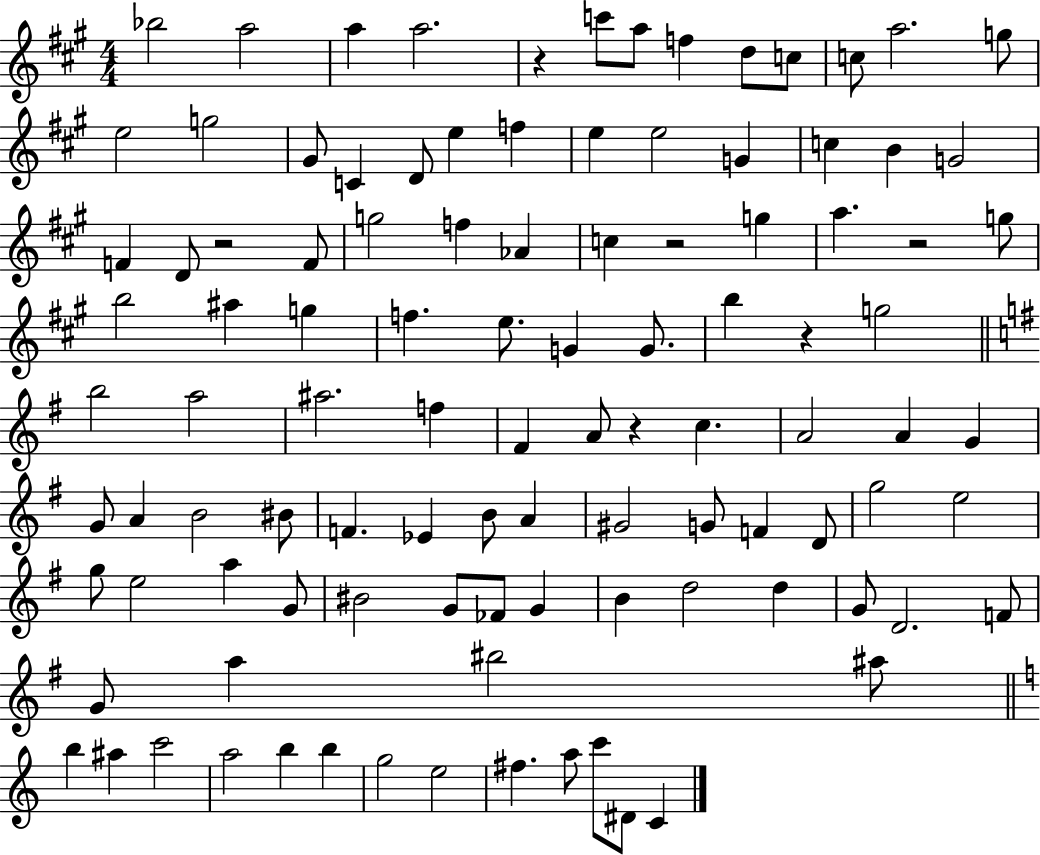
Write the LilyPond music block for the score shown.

{
  \clef treble
  \numericTimeSignature
  \time 4/4
  \key a \major
  bes''2 a''2 | a''4 a''2. | r4 c'''8 a''8 f''4 d''8 c''8 | c''8 a''2. g''8 | \break e''2 g''2 | gis'8 c'4 d'8 e''4 f''4 | e''4 e''2 g'4 | c''4 b'4 g'2 | \break f'4 d'8 r2 f'8 | g''2 f''4 aes'4 | c''4 r2 g''4 | a''4. r2 g''8 | \break b''2 ais''4 g''4 | f''4. e''8. g'4 g'8. | b''4 r4 g''2 | \bar "||" \break \key g \major b''2 a''2 | ais''2. f''4 | fis'4 a'8 r4 c''4. | a'2 a'4 g'4 | \break g'8 a'4 b'2 bis'8 | f'4. ees'4 b'8 a'4 | gis'2 g'8 f'4 d'8 | g''2 e''2 | \break g''8 e''2 a''4 g'8 | bis'2 g'8 fes'8 g'4 | b'4 d''2 d''4 | g'8 d'2. f'8 | \break g'8 a''4 bis''2 ais''8 | \bar "||" \break \key a \minor b''4 ais''4 c'''2 | a''2 b''4 b''4 | g''2 e''2 | fis''4. a''8 c'''8 dis'8 c'4 | \break \bar "|."
}